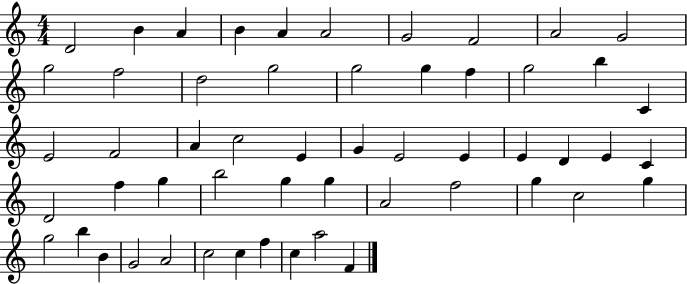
D4/h B4/q A4/q B4/q A4/q A4/h G4/h F4/h A4/h G4/h G5/h F5/h D5/h G5/h G5/h G5/q F5/q G5/h B5/q C4/q E4/h F4/h A4/q C5/h E4/q G4/q E4/h E4/q E4/q D4/q E4/q C4/q D4/h F5/q G5/q B5/h G5/q G5/q A4/h F5/h G5/q C5/h G5/q G5/h B5/q B4/q G4/h A4/h C5/h C5/q F5/q C5/q A5/h F4/q